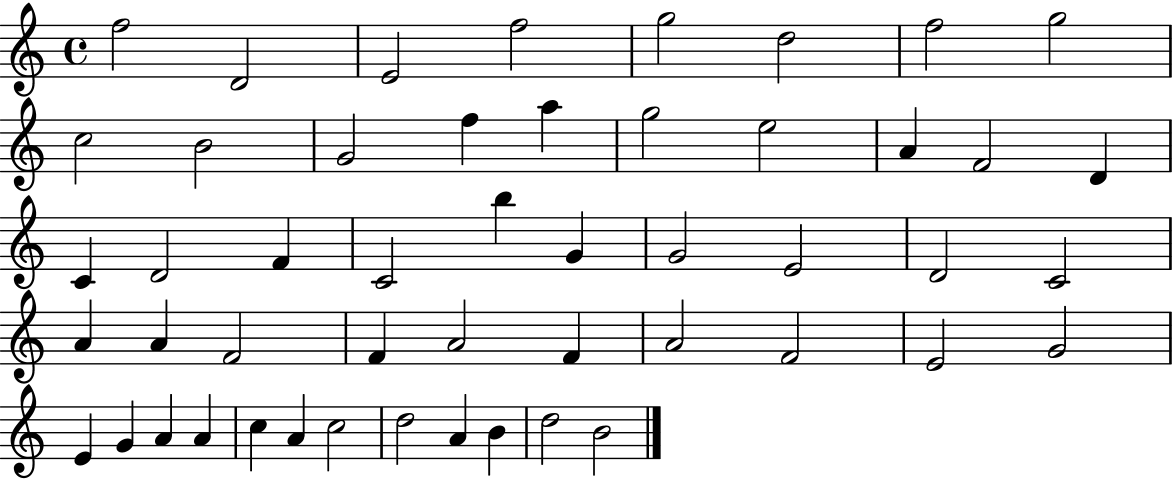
F5/h D4/h E4/h F5/h G5/h D5/h F5/h G5/h C5/h B4/h G4/h F5/q A5/q G5/h E5/h A4/q F4/h D4/q C4/q D4/h F4/q C4/h B5/q G4/q G4/h E4/h D4/h C4/h A4/q A4/q F4/h F4/q A4/h F4/q A4/h F4/h E4/h G4/h E4/q G4/q A4/q A4/q C5/q A4/q C5/h D5/h A4/q B4/q D5/h B4/h